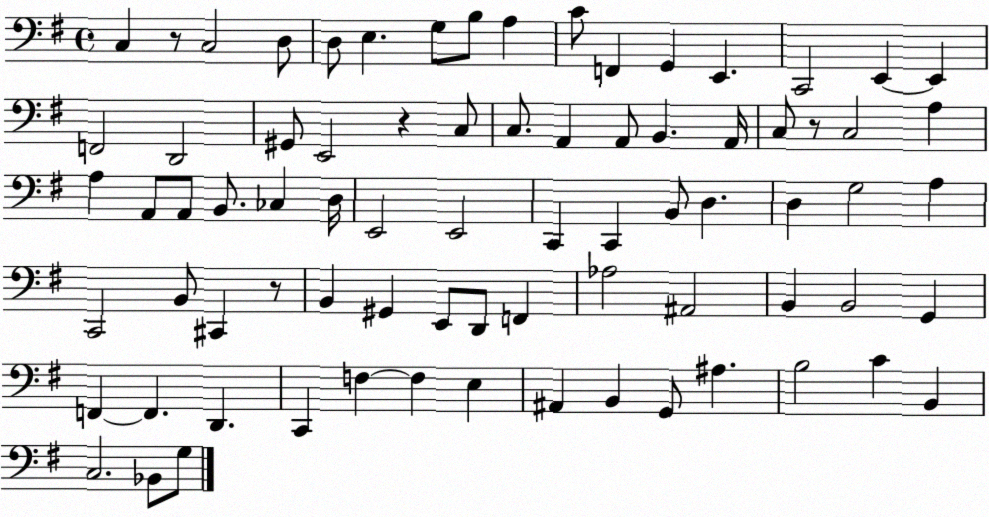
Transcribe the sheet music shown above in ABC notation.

X:1
T:
M:C
L:1/8
K:G clef=bass
C,2 z C,4 D, | D, E,3 G, B, A,2 | C =F,,2 G,,2 E,,3 | C,,4 E,,2- E,,2 |
=F,,4 D,,4 | ^G,, E,,4 z2 C, | C,3/2 A,,2 A,, B,,3 A,,/2 | C, z C,4 A,2 |
A,2 A,, A,, B,,3/2 _C,2 D,/2 | E,,4 E,,4 | C,,2 C,,2 B,, D,3 | D,2 G,4 A,2 |
C,,4 B,, ^C,,2 z | B,,2 ^G,,2 E,, D,, =F,,2 | _A,4 ^A,,4 | B,,2 B,,4 G,,2 |
=F,,2- =F,,3 D,,3 | C,,2 =F,2- =F,2 E,2 | ^A,,2 B,,2 G,, ^A,3 | B,4 C2 B,,2 |
C,6 _B,, G, |]